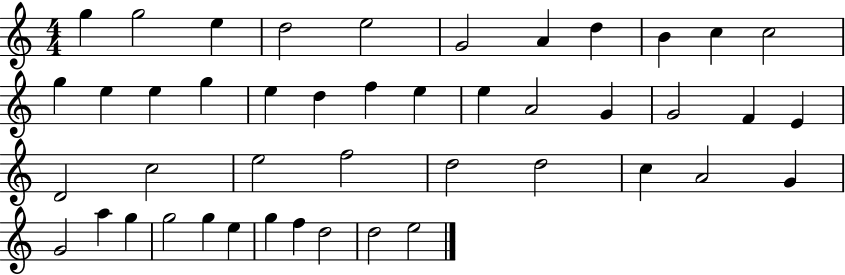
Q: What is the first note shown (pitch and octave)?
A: G5